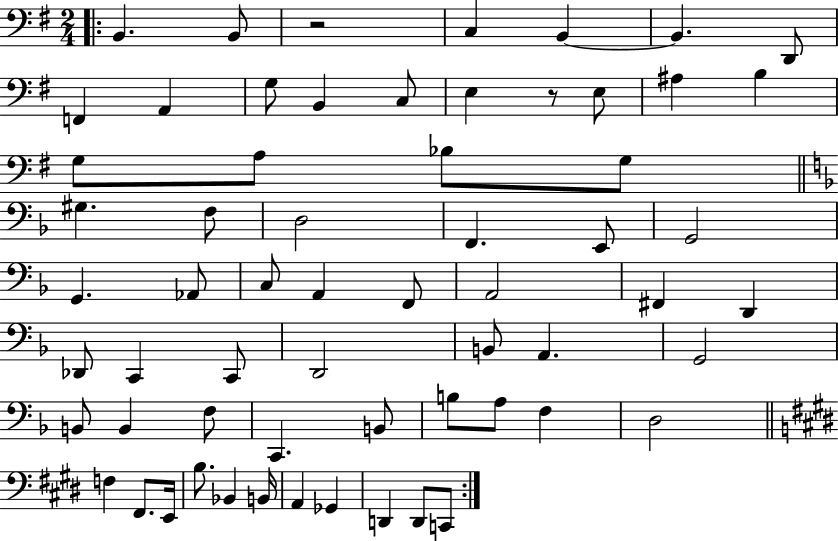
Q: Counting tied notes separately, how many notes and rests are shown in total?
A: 62